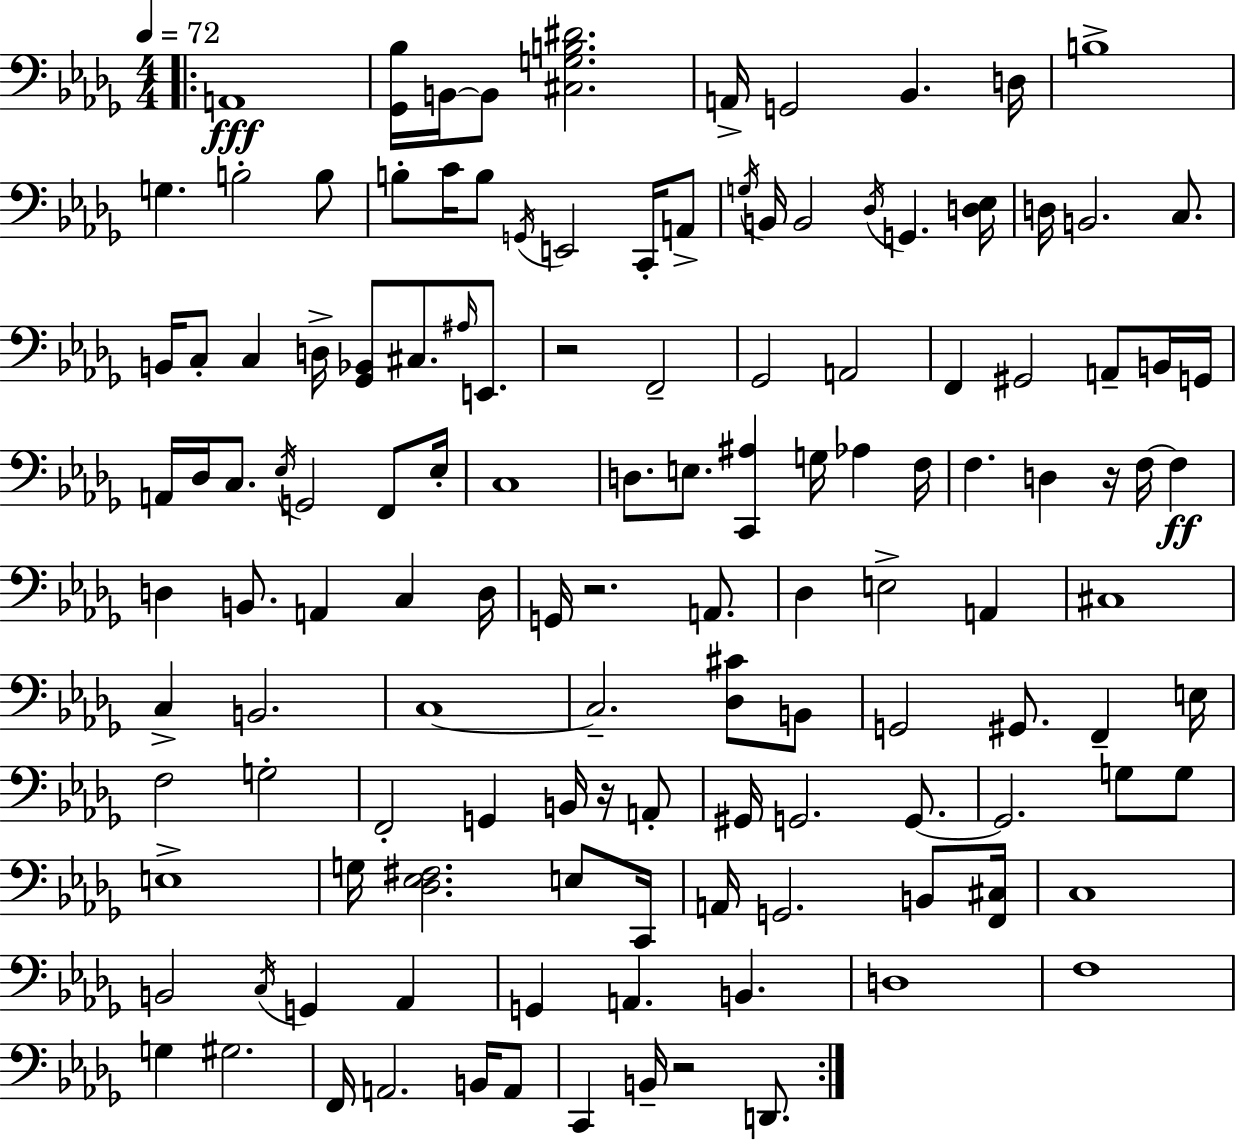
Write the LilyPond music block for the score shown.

{
  \clef bass
  \numericTimeSignature
  \time 4/4
  \key bes \minor
  \tempo 4 = 72
  \repeat volta 2 { \bar ".|:" a,1\fff | <ges, bes>16 b,16~ b,8 <cis g b dis'>2. | a,16-> g,2 bes,4. d16 | b1-> | \break g4. b2-. b8 | b8-. c'16 b8 \acciaccatura { g,16 } e,2 c,16-. a,8-> | \acciaccatura { g16 } b,16 b,2 \acciaccatura { des16 } g,4. <d ees>16 | d16 b,2. c8. | \break b,16 c8-. c4 d16-> <ges, bes,>8 cis8. \grace { ais16 } e,8. | r2 f,2-- | ges,2 a,2 | f,4 gis,2 a,8-- b,16 g,16 | \break a,16 des16 c8. \acciaccatura { ees16 } g,2 f,8 ees16-. | c1 | d8. e8. <c, ais>4 g16 aes4 f16 | f4. d4 r16 f16~ f4\ff | \break d4 b,8. a,4 c4 d16 | g,16 r2. a,8. | des4 e2-> a,4 | cis1 | \break c4-> b,2. | c1~ | c2.-- <des cis'>8 b,8 | g,2 gis,8. f,4-- e16 | \break f2 g2-. | f,2-. g,4 b,16 r16 a,8-. | gis,16 g,2. g,8.~ | g,2. g8 g8 | \break e1-> | g16 <des ees fis>2. e8 c,16 | a,16 g,2. b,8 <f, cis>16 | c1 | \break b,2 \acciaccatura { c16 } g,4 aes,4 | g,4 a,4. b,4. | d1 | f1 | \break g4 gis2. | f,16 a,2. b,16 a,8 | c,4 b,16-- r2 d,8. | }
}